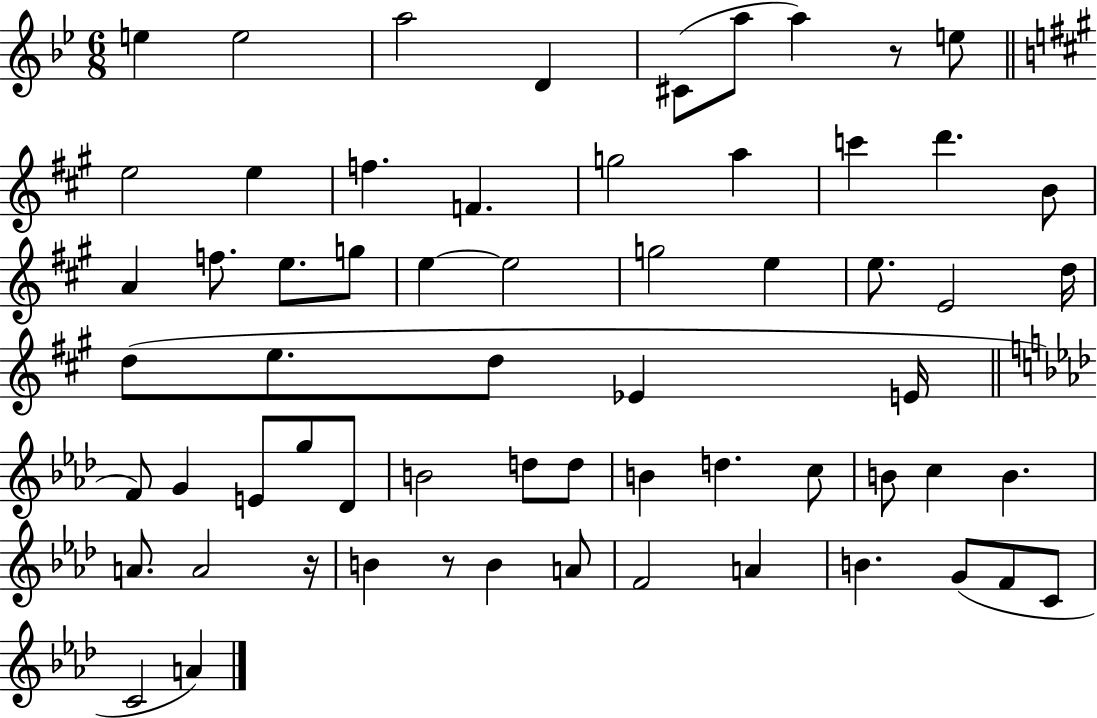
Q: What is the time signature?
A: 6/8